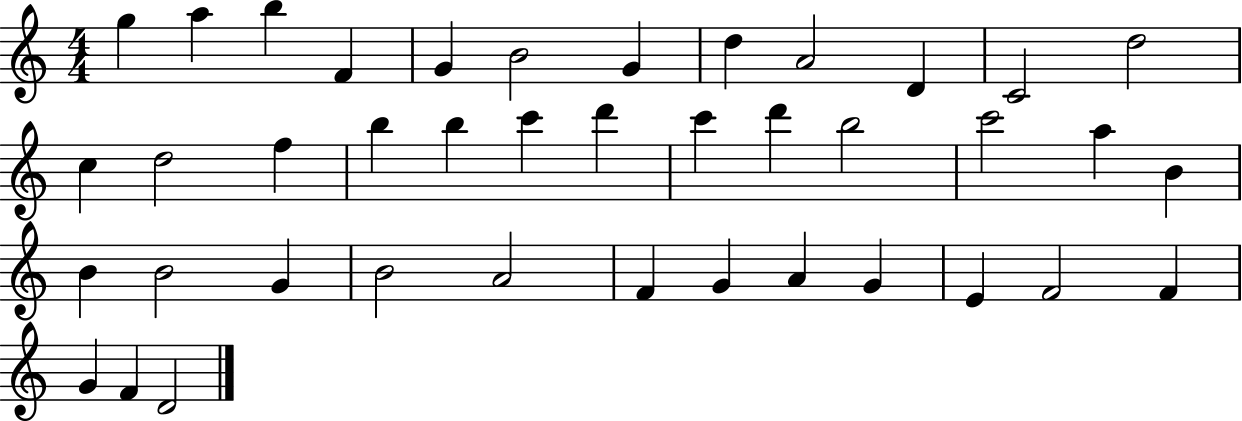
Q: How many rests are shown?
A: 0